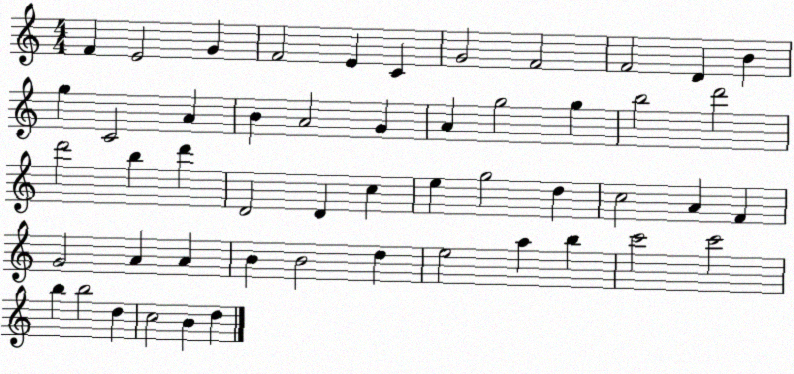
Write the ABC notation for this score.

X:1
T:
M:4/4
L:1/8
K:C
F2 E4 G2 | F4 E2 C2 | G4 F4 | F4 D2 B2 |
g2 C4 A2 | B2 A4 G2 | A2 g4 g2 | b4 d'4 |
d'4 b2 d'2 | D4 D2 c2 | e2 g4 d2 | c4 A2 F2 |
G4 A2 A2 | B2 B4 d2 | e4 a2 b2 | c'4 c'4 |
b2 b4 d2 | c4 B2 d2 |]